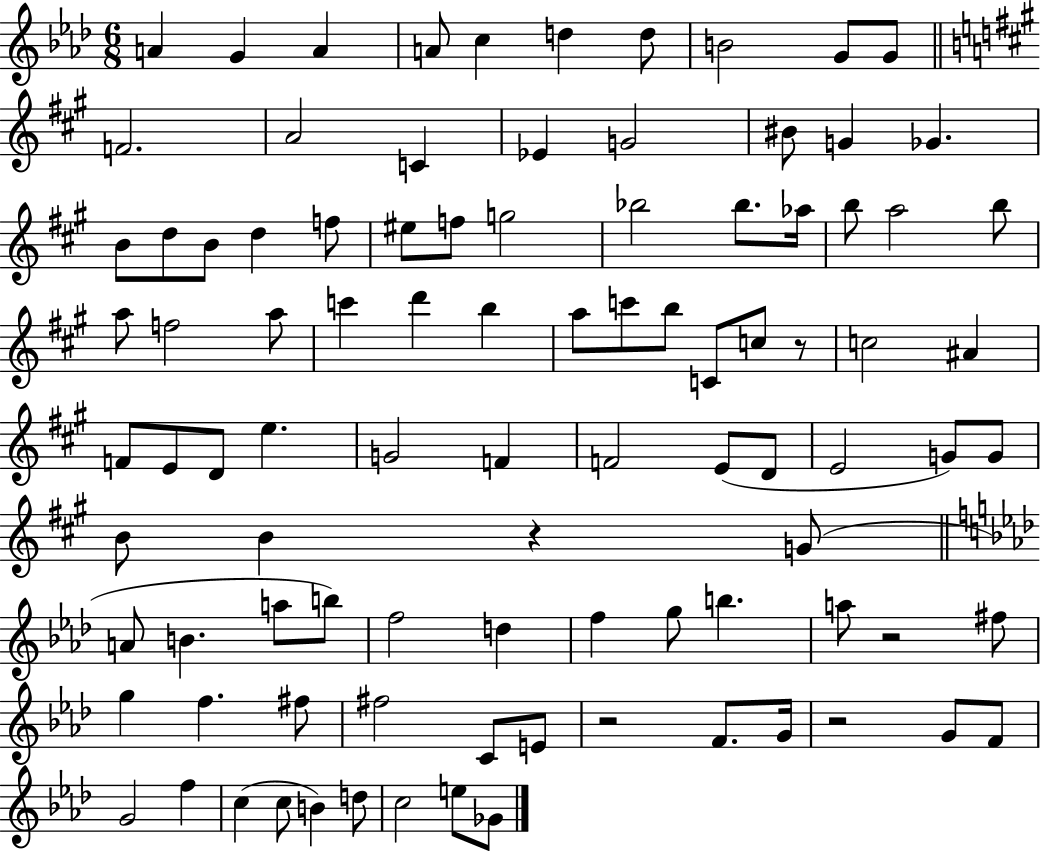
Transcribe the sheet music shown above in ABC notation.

X:1
T:
M:6/8
L:1/8
K:Ab
=A2 G2 =A2 | =A c2 =d2 =d | =B4 G G ||
K:A
=F6 | A4 =C2 | _E2 =G4 | ^B =G2 _G3 |
B d B d2 =f | ^e =f =g4 | _b4 _b3/2 _a/2 | b a4 b |
a =f4 a | =c'2 d'2 b2 | a =c' b =C =c z | =c4 ^A2 |
=F E D e3 | =G4 =F2 | =F4 (E D | E4 =G) =G |
B B2 z2 (=G ||
K:Ab
=A =B3 =a =b) | f4 =d2 | f2 g =b3 | =a z4 ^f |
g2 f3 ^f | ^f4 C =E | z4 F3/2 G/2 | z4 G F |
G4 f2 | (c2 c =B2) =d | c4 =e _G |]